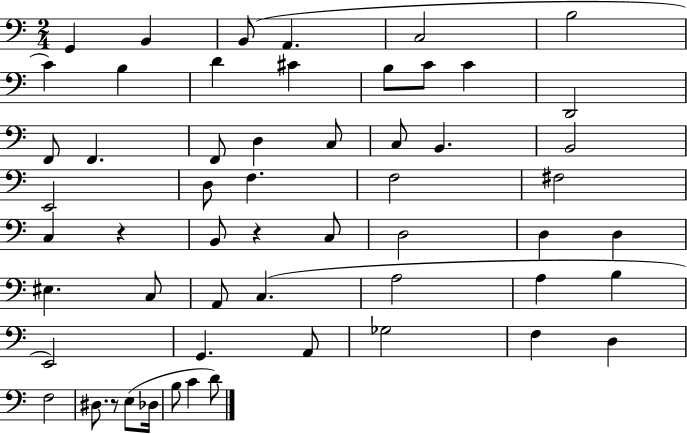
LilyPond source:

{
  \clef bass
  \numericTimeSignature
  \time 2/4
  \key c \major
  g,4 b,4 | b,8( a,4. | c2 | b2 | \break c'4) b4 | d'4 cis'4 | b8 c'8 c'4 | d,2 | \break f,8 f,4. | f,8 d4 c8 | c8 b,4. | b,2 | \break e,2 | d8 f4. | f2 | fis2 | \break c4 r4 | b,8 r4 c8 | d2 | d4 d4 | \break eis4. c8 | a,8 c4.( | a2 | a4 b4 | \break e,2) | g,4. a,8 | ges2 | f4 d4 | \break f2 | dis8. r8 e8( des16 | b8 c'4 d'8) | \bar "|."
}